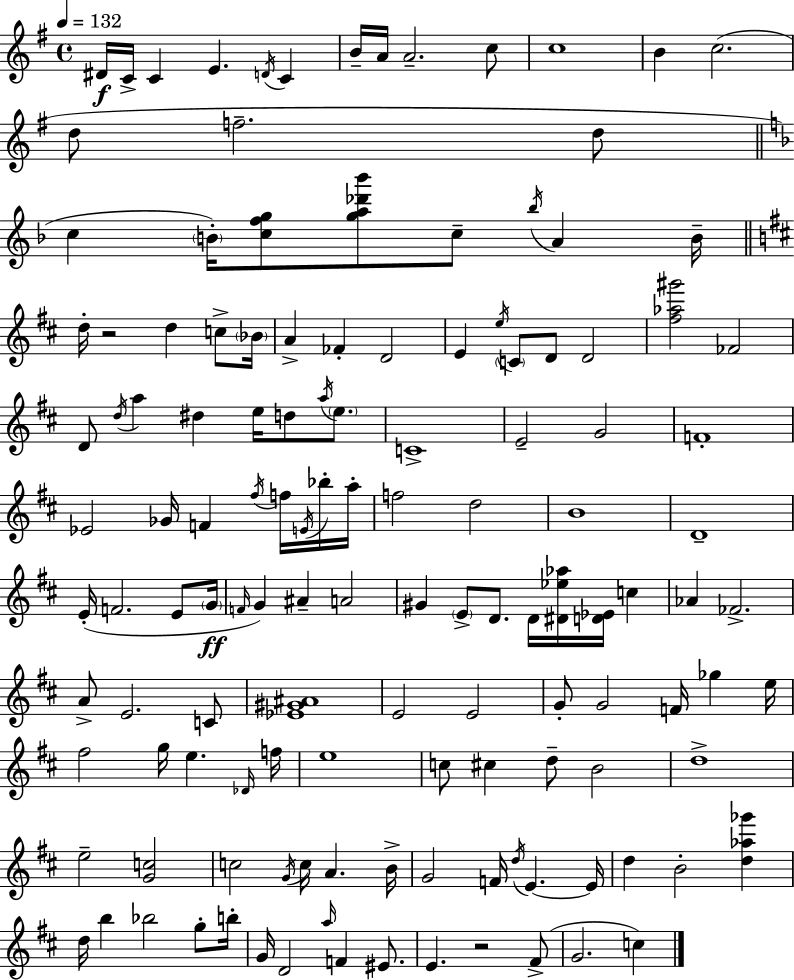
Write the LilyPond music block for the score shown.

{
  \clef treble
  \time 4/4
  \defaultTimeSignature
  \key e \minor
  \tempo 4 = 132
  dis'16\f c'16-> c'4 e'4. \acciaccatura { d'16 } c'4 | b'16-- a'16 a'2.-- c''8 | c''1 | b'4 c''2.( | \break d''8 f''2.-- d''8 | \bar "||" \break \key d \minor c''4 \parenthesize b'16-.) <c'' f'' g''>8 <g'' a'' des''' bes'''>8 c''8-- \acciaccatura { bes''16 } a'4 b'16-- | \bar "||" \break \key b \minor d''16-. r2 d''4 c''8-> \parenthesize bes'16 | a'4-> fes'4-. d'2 | e'4 \acciaccatura { e''16 } \parenthesize c'8 d'8 d'2 | <fis'' aes'' gis'''>2 fes'2 | \break d'8 \acciaccatura { d''16 } a''4 dis''4 e''16 d''8 \acciaccatura { a''16 } \parenthesize e''8. | c'1-> | e'2-- g'2 | f'1-. | \break ees'2 ges'16 f'4 \acciaccatura { fis''16 } f''16 \acciaccatura { e'16 } bes''16-. a''16-. | f''2 d''2 | b'1 | d'1-- | \break e'16-.( f'2. e'8 \parenthesize g'16\ff | \grace { f'16 }) g'4 ais'4-- a'2 | gis'4 \parenthesize e'8-> d'8. d'16 <dis' ees'' aes''>16 <d' ees'>16 c''4 | aes'4 fes'2.-> | \break a'8-> e'2. c'8 | <ees' gis' ais'>1 | e'2 e'2 | g'8-. g'2 f'16 ges''4 e''16 | \break fis''2 g''16 e''4. \grace { des'16 } f''16 | e''1 | c''8 cis''4 d''8-- b'2 | d''1-> | \break e''2-- <g' c''>2 | c''2 \acciaccatura { g'16 } c''16 a'4. b'16-> | g'2 f'16 \acciaccatura { d''16 } e'4.~ e'16 | d''4 b'2-. <d'' aes'' ges'''>4 | \break d''16 b''4 bes''2 g''8-. b''16-. | g'16 d'2 \grace { a''16 } f'4 eis'8. | e'4. r2 fis'8->( | g'2. c''4) | \break \bar "|."
}